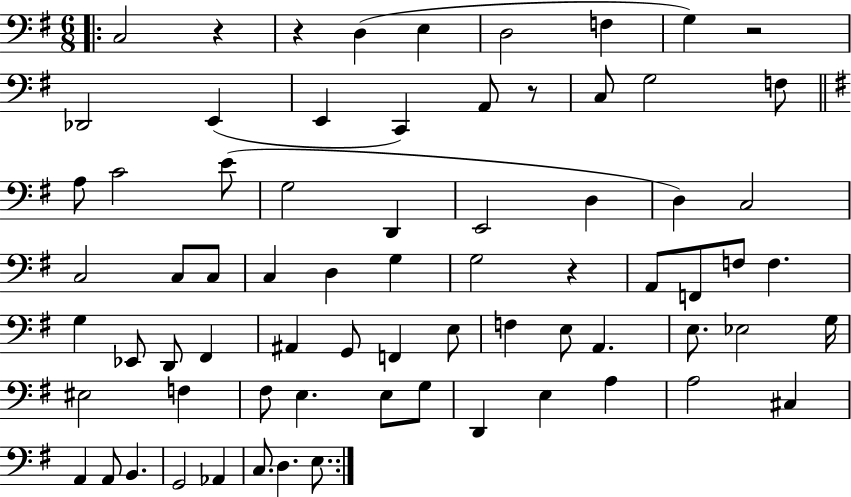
{
  \clef bass
  \numericTimeSignature
  \time 6/8
  \key g \major
  \repeat volta 2 { \bar ".|:" c2 r4 | r4 d4( e4 | d2 f4 | g4) r2 | \break des,2 e,4( | e,4 c,4) a,8 r8 | c8 g2 f8 | \bar "||" \break \key g \major a8 c'2 e'8( | g2 d,4 | e,2 d4 | d4) c2 | \break c2 c8 c8 | c4 d4 g4 | g2 r4 | a,8 f,8 f8 f4. | \break g4 ees,8 d,8 fis,4 | ais,4 g,8 f,4 e8 | f4 e8 a,4. | e8. ees2 g16 | \break eis2 f4 | fis8 e4. e8 g8 | d,4 e4 a4 | a2 cis4 | \break a,4 a,8 b,4. | g,2 aes,4 | c8. d4. e8. | }
}